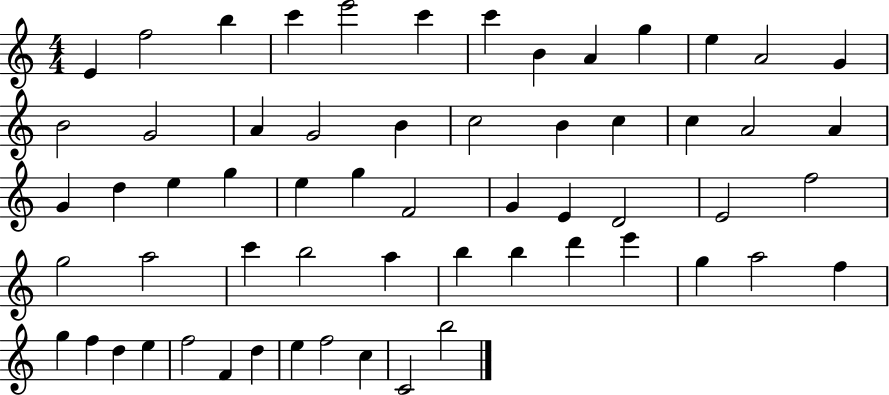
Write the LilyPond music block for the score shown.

{
  \clef treble
  \numericTimeSignature
  \time 4/4
  \key c \major
  e'4 f''2 b''4 | c'''4 e'''2 c'''4 | c'''4 b'4 a'4 g''4 | e''4 a'2 g'4 | \break b'2 g'2 | a'4 g'2 b'4 | c''2 b'4 c''4 | c''4 a'2 a'4 | \break g'4 d''4 e''4 g''4 | e''4 g''4 f'2 | g'4 e'4 d'2 | e'2 f''2 | \break g''2 a''2 | c'''4 b''2 a''4 | b''4 b''4 d'''4 e'''4 | g''4 a''2 f''4 | \break g''4 f''4 d''4 e''4 | f''2 f'4 d''4 | e''4 f''2 c''4 | c'2 b''2 | \break \bar "|."
}